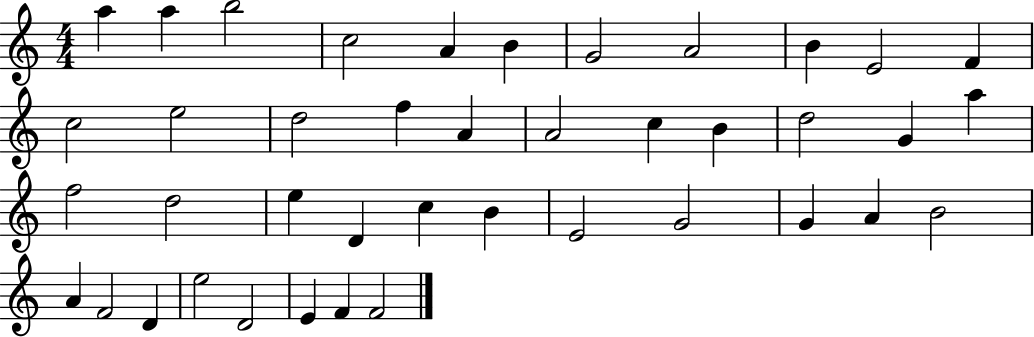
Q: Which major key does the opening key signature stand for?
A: C major